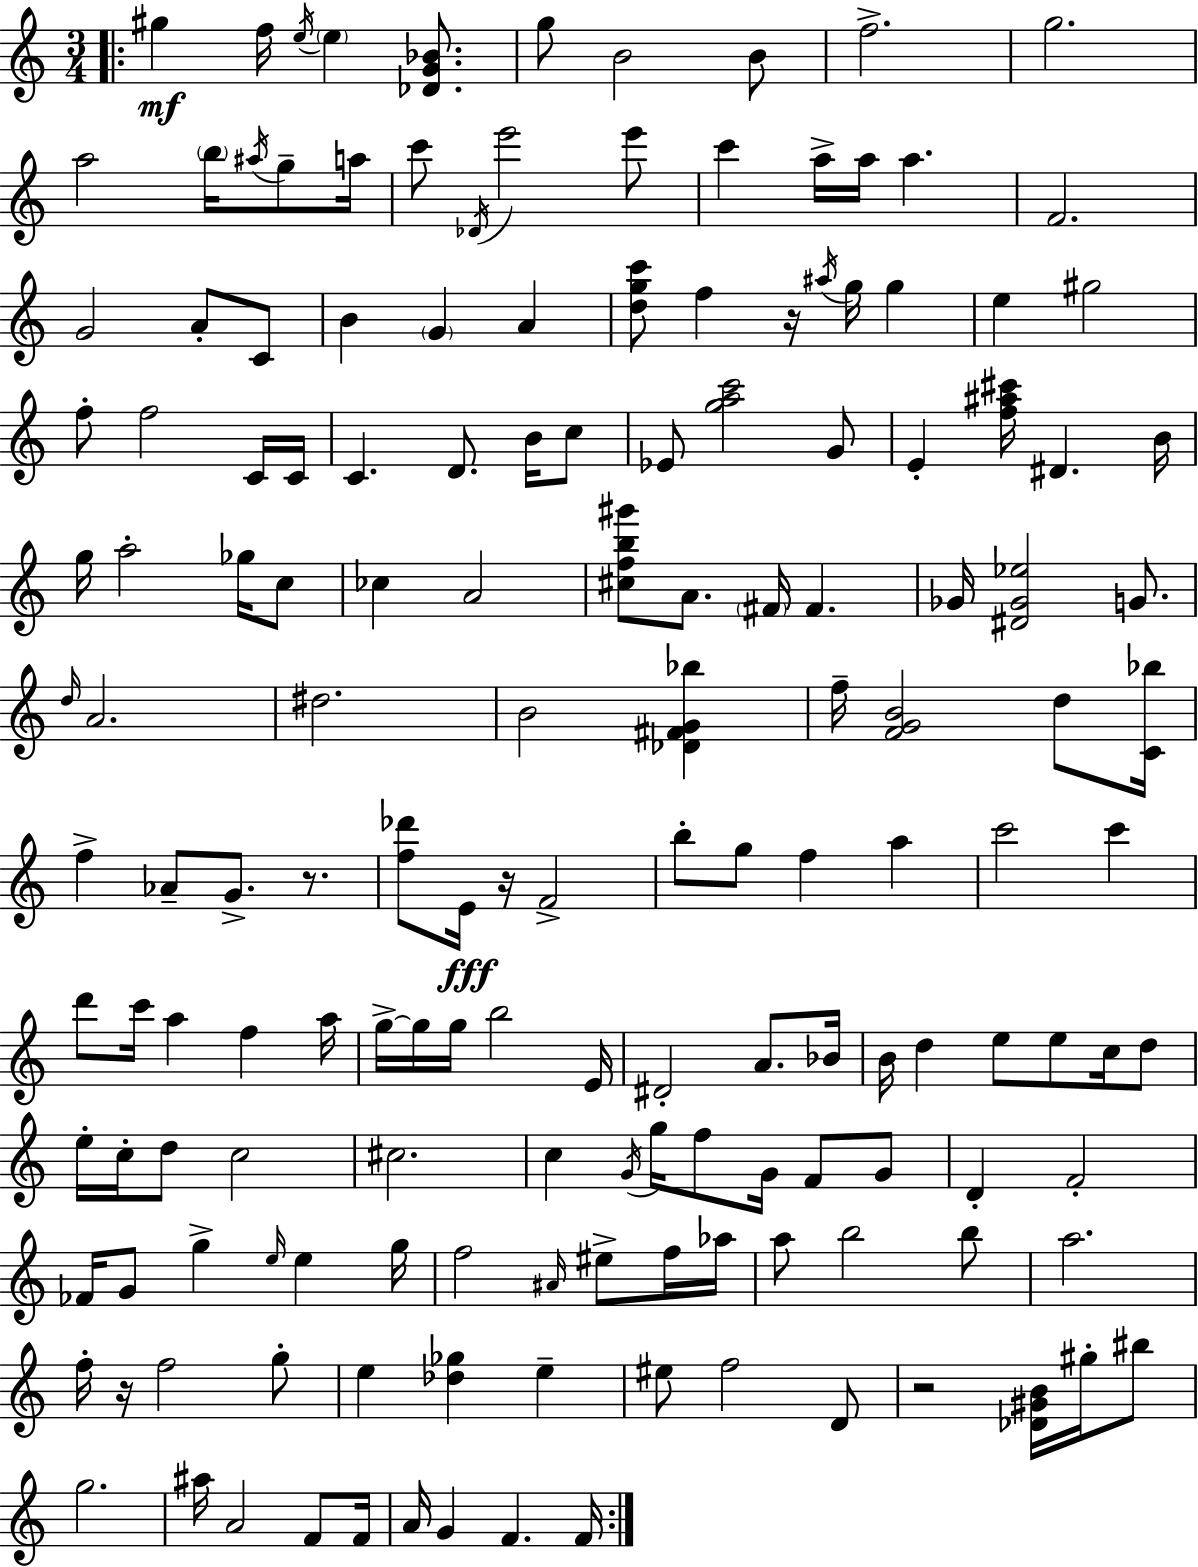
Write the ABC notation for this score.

X:1
T:
M:3/4
L:1/8
K:Am
|: !mf!^g2 f/2 {/e/2} e2 [_D=G_B]3/2 | g B4 B | !accent!f6 | g6 |
a4 b/2 {/^a/2} !tenuto!g =a/2 | c' {/_D/2} e'4 e' | c'2 !accent!a/2 a/2 a3 | F6 |
G4 .A C | B2 G2 A2 | [dgc'] f2 z/2 {/^a/2} g/2 g2 | e2 ^g4 |
.f f4 C/2 C/2 | C3 D3/2 B/2 c | _E [gac']4 G | .E2 [f^a^c']/2 ^D3 B/2 |
g/2 .a4 _g/2 c | _c2 A4 | [^cfb^g'] A3/2 ^F/2 ^F3 | _G/2 [^D_G_e]4 =G3/2 |
{d/2} A6 | ^d6 | B4 [_D^FG_b]2 | !tenuto!f/2 [FGB]4 d [C_b]/2 |
!accent!f2 !tenuto!_A !accent!G3/2 z3/2 | [f_d'] !fff!E/2 z/2 !accent!F4 | .b g f2 a2 | c'4 c'2 |
d' c'/2 a2 f2 a/2 | !accent!g/2- g/2 g/2 b4 E/2 | .^D4 A3/2 _B/2 | B/2 d2 e e c/2 d |
.e/2 .c/2 d c4 | ^c6 | c2 {/G/2} g/2 f G/2 F G | .D2 .F4 |
_F/2 G !accent!g2 {e/2} e2 g/2 | f4 {^A/2} !accent!^e f/2 _a/2 | a b4 b | a6 |
.f/2 z/2 f4 .g | e2 [_d_g]2 !tenuto!e2 | ^e f4 D | z4 [_D^GB]/2 .^g/2 ^b |
g6 | ^a/2 =A4 F F/2 | A/2 G2 F3 F/2 :|